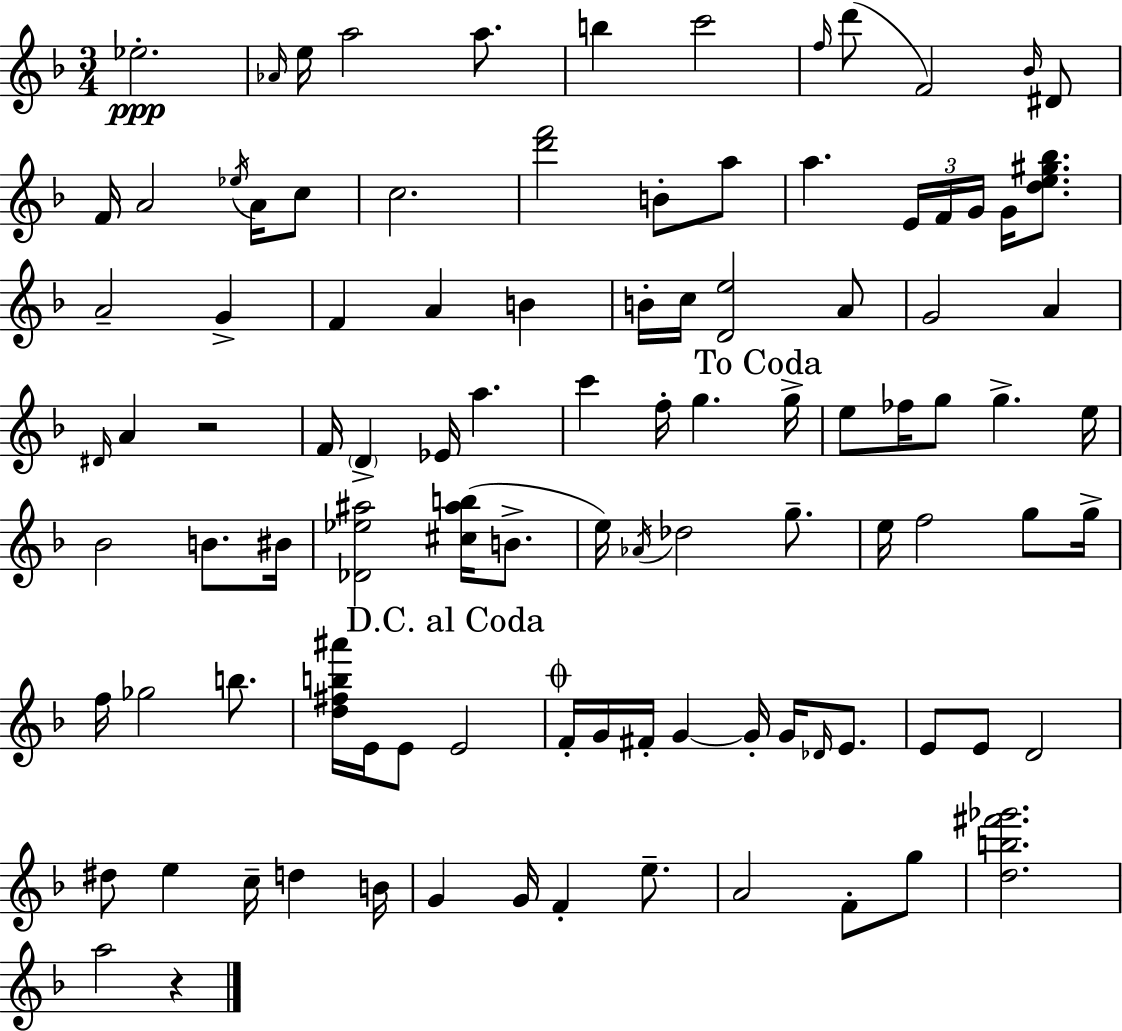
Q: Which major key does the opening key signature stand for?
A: F major